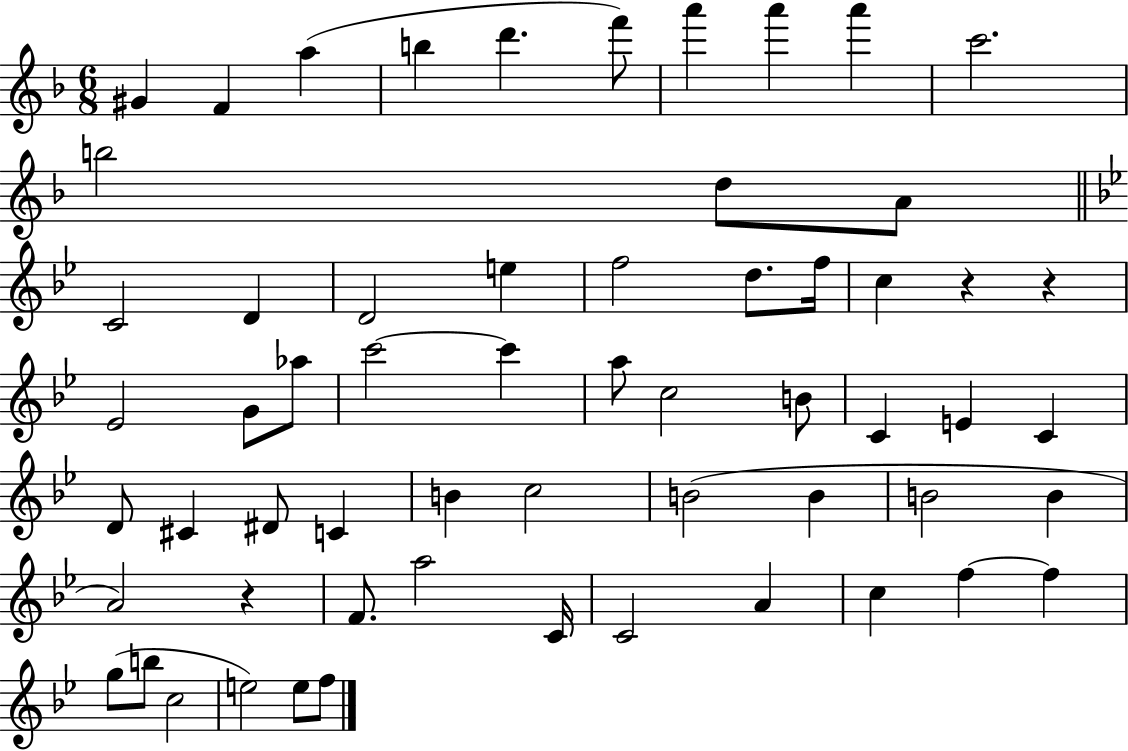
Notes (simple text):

G#4/q F4/q A5/q B5/q D6/q. F6/e A6/q A6/q A6/q C6/h. B5/h D5/e A4/e C4/h D4/q D4/h E5/q F5/h D5/e. F5/s C5/q R/q R/q Eb4/h G4/e Ab5/e C6/h C6/q A5/e C5/h B4/e C4/q E4/q C4/q D4/e C#4/q D#4/e C4/q B4/q C5/h B4/h B4/q B4/h B4/q A4/h R/q F4/e. A5/h C4/s C4/h A4/q C5/q F5/q F5/q G5/e B5/e C5/h E5/h E5/e F5/e